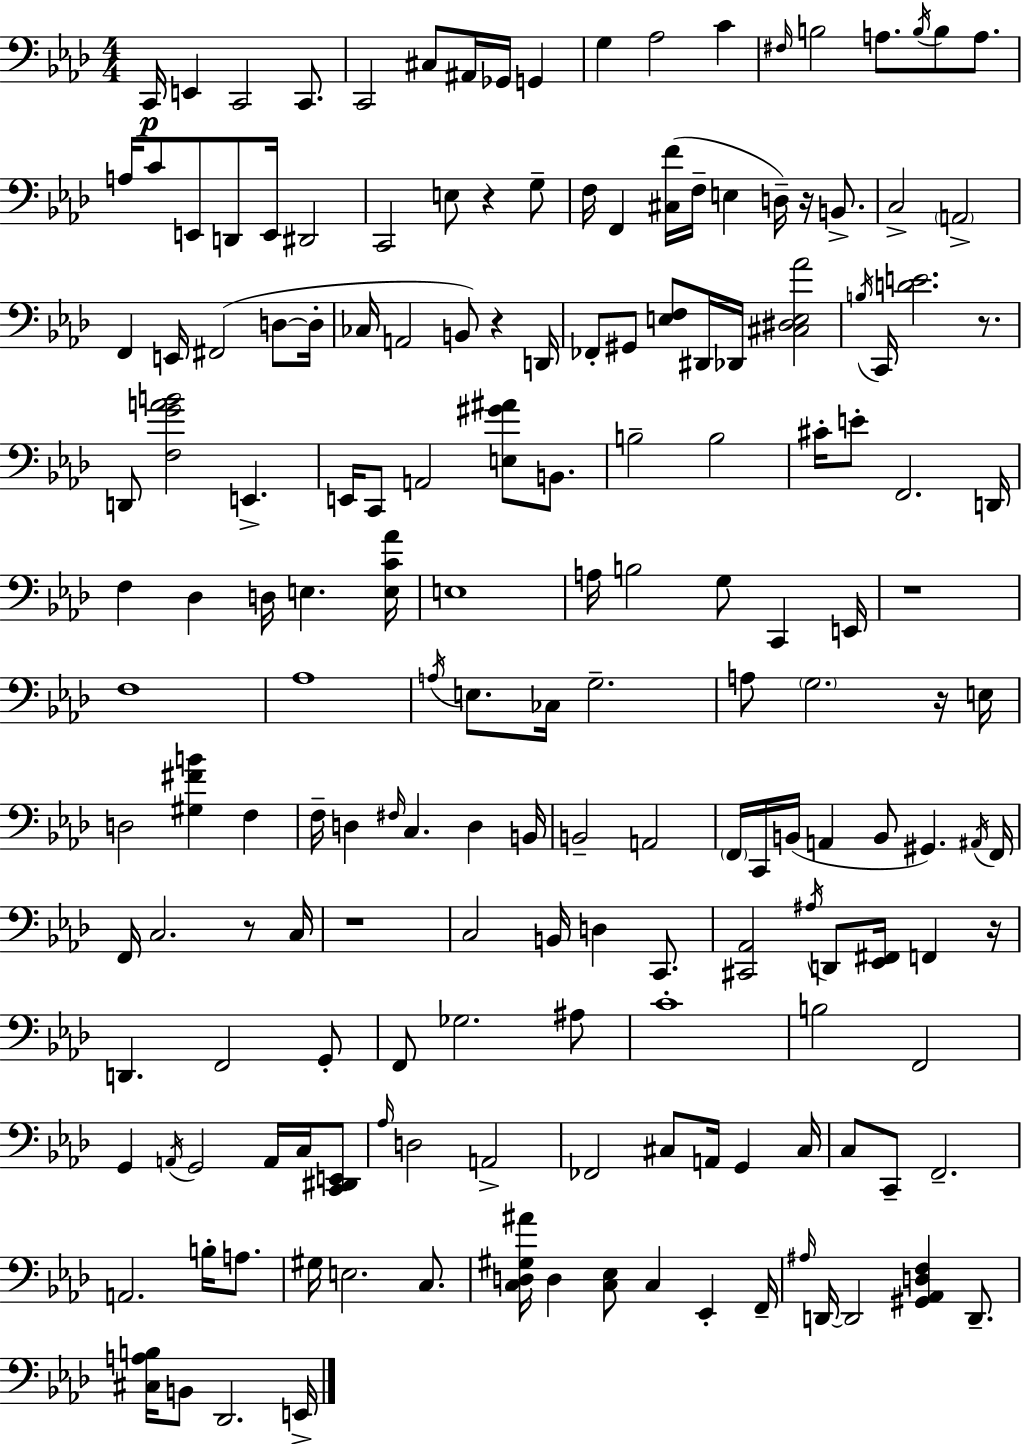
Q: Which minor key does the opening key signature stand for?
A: F minor